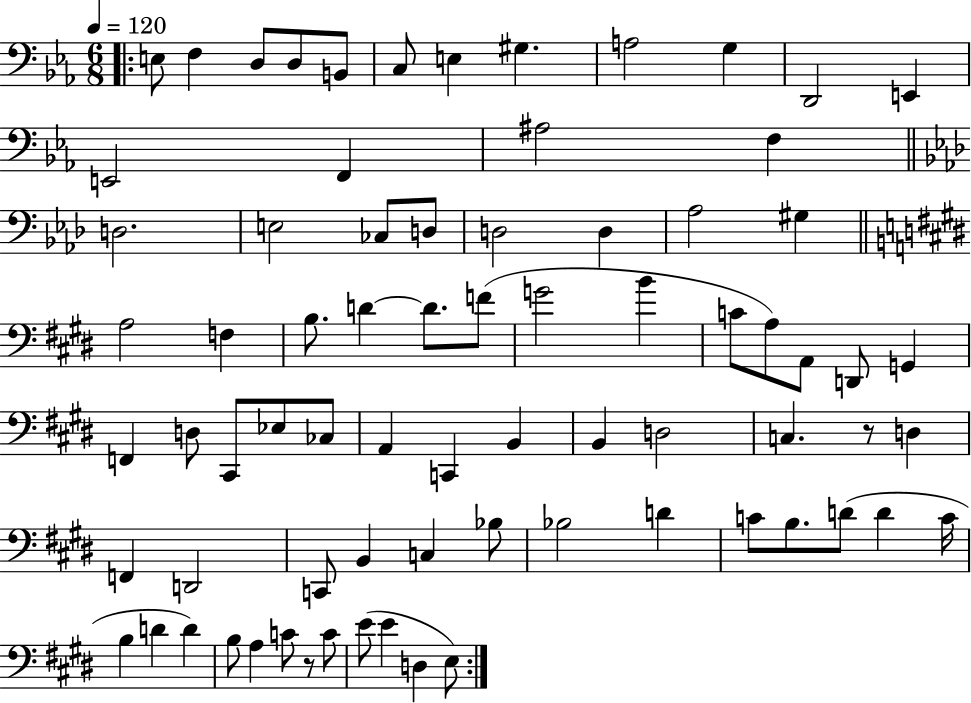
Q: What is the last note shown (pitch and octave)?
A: E3